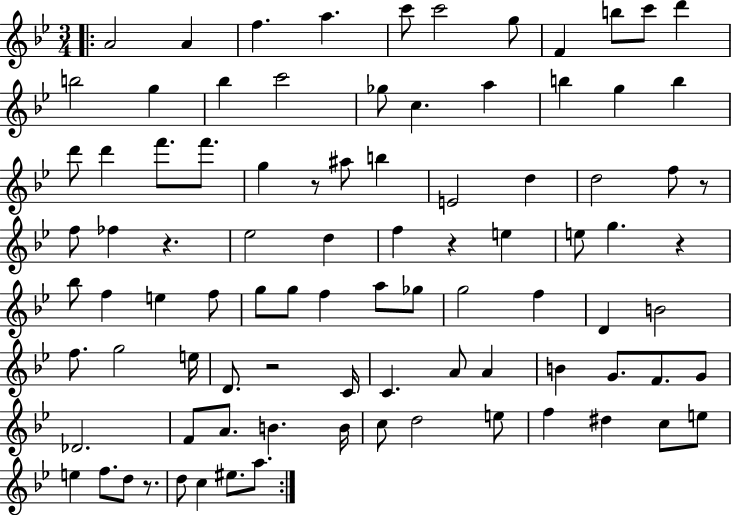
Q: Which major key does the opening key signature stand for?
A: Bb major